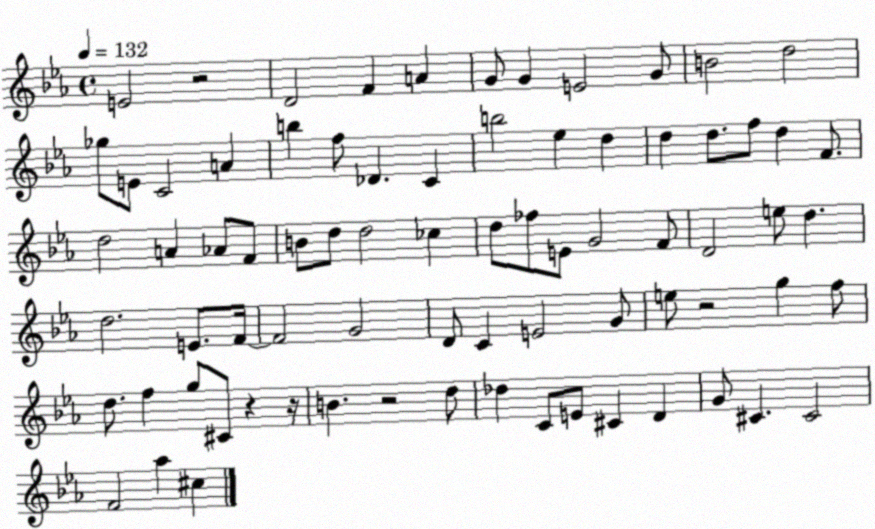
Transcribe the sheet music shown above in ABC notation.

X:1
T:
M:C
L:1/8
Q:1/4=132
K:Eb
=E4 z4 | D4 F2 =A2 | G G2 =E4 G | =B4 d4 |
_g =E C4 =A2 | =b2 f _D3 C2 | =b4 e2 d2 | d2 d3/2 f d2 F3/2 |
d4 =A2 _A F | =B d d4 _c2 | d _f =E G4 =F | D4 =e d3 |
d6 =E3/2 F/2- | F4 G4 | D C2 =E4 G | =e z4 g2 f |
d3/2 f2 g ^C z2 z/2 | =B3 z4 d | _d2 C =E ^C2 =D2 | G ^C3 ^C4 |
F4 a2 ^c2 |]